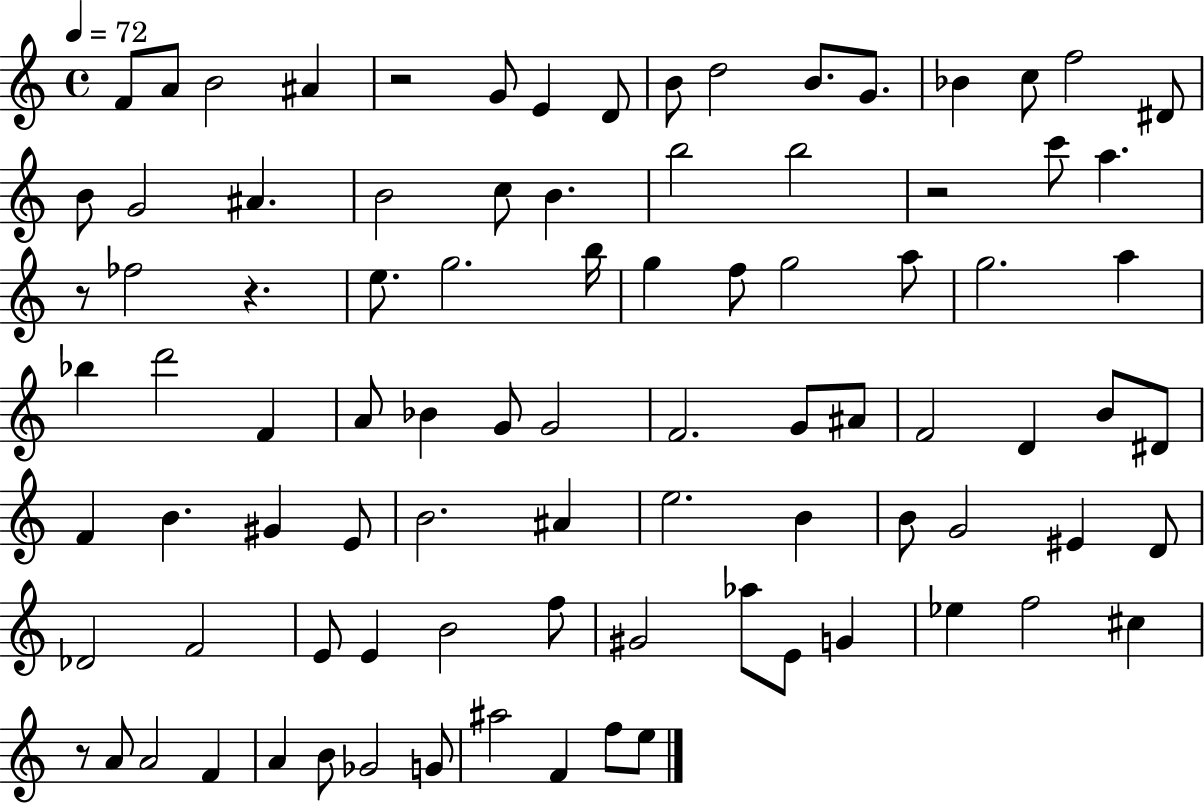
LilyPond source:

{
  \clef treble
  \time 4/4
  \defaultTimeSignature
  \key c \major
  \tempo 4 = 72
  f'8 a'8 b'2 ais'4 | r2 g'8 e'4 d'8 | b'8 d''2 b'8. g'8. | bes'4 c''8 f''2 dis'8 | \break b'8 g'2 ais'4. | b'2 c''8 b'4. | b''2 b''2 | r2 c'''8 a''4. | \break r8 fes''2 r4. | e''8. g''2. b''16 | g''4 f''8 g''2 a''8 | g''2. a''4 | \break bes''4 d'''2 f'4 | a'8 bes'4 g'8 g'2 | f'2. g'8 ais'8 | f'2 d'4 b'8 dis'8 | \break f'4 b'4. gis'4 e'8 | b'2. ais'4 | e''2. b'4 | b'8 g'2 eis'4 d'8 | \break des'2 f'2 | e'8 e'4 b'2 f''8 | gis'2 aes''8 e'8 g'4 | ees''4 f''2 cis''4 | \break r8 a'8 a'2 f'4 | a'4 b'8 ges'2 g'8 | ais''2 f'4 f''8 e''8 | \bar "|."
}